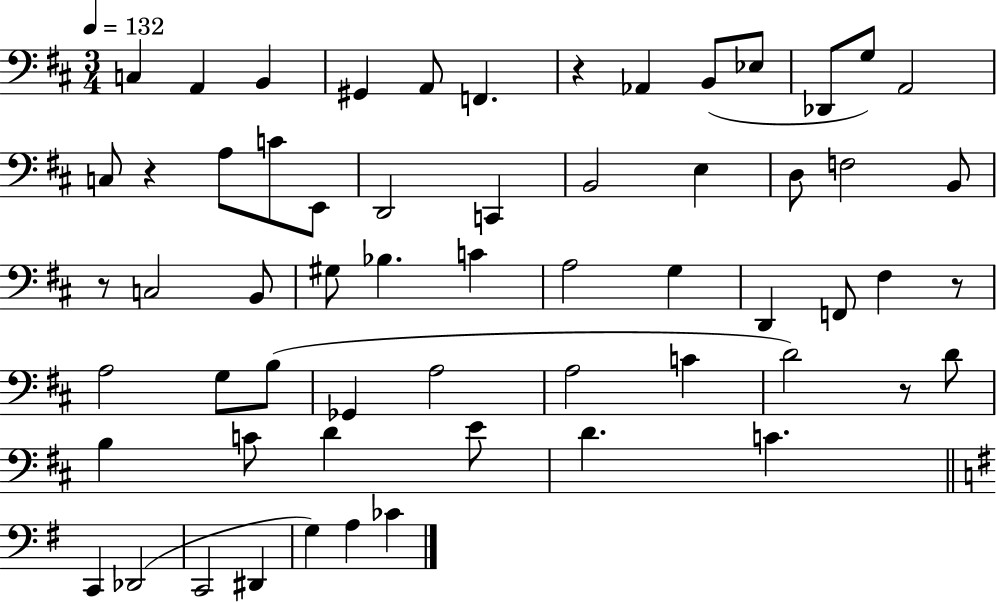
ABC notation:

X:1
T:
M:3/4
L:1/8
Q:1/4=132
K:D clef=bass
=C,2 A,,2 B,,2 | ^G,,2 A,, =F,,3 | z2 _A,,2 (B,, _E, | _D,, G,) A,,4 |
=C, z2 A, =C E,, | D,,4 =C,,2 | B,,4 E,2 | D, =F,4 B,, |
z =C,4 B,, | ^G, _B,3 =C2 | A,4 G,2 | D,,2 =F,, ^F,2 z |
A,4 G, (B, | _G,,2 A,4 | A,4 =C2 | D4) z D |
B,2 =C D2 E | D3 =C3 ||
K:G clef=bass
C,,2 (_D,,4 | C,,4 ^D,,2 | G,2) A,2 _C2 |]